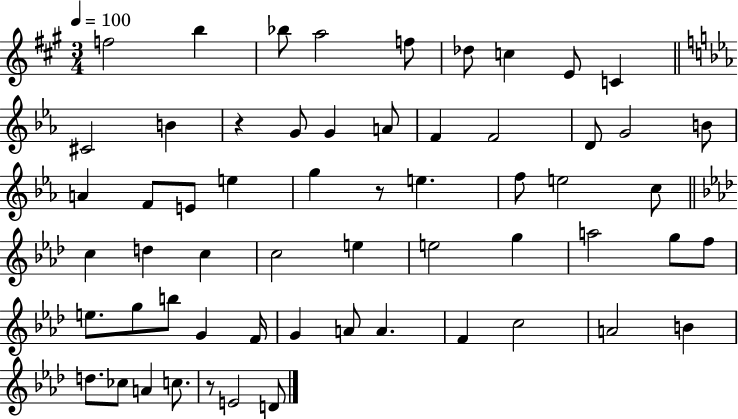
F5/h B5/q Bb5/e A5/h F5/e Db5/e C5/q E4/e C4/q C#4/h B4/q R/q G4/e G4/q A4/e F4/q F4/h D4/e G4/h B4/e A4/q F4/e E4/e E5/q G5/q R/e E5/q. F5/e E5/h C5/e C5/q D5/q C5/q C5/h E5/q E5/h G5/q A5/h G5/e F5/e E5/e. G5/e B5/e G4/q F4/s G4/q A4/e A4/q. F4/q C5/h A4/h B4/q D5/e. Cb5/e A4/q C5/e. R/e E4/h D4/e